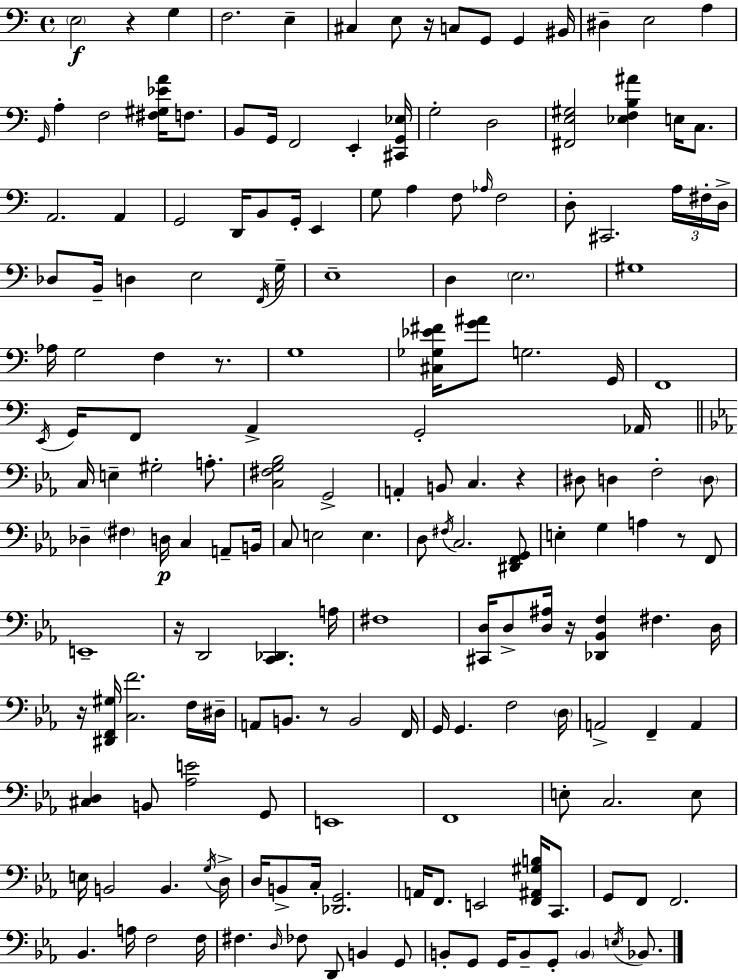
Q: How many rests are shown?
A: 9